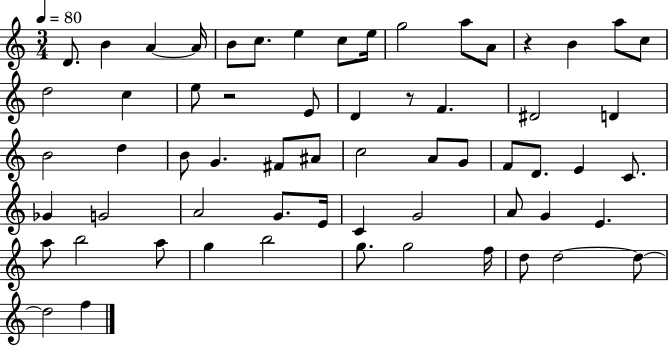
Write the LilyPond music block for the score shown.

{
  \clef treble
  \numericTimeSignature
  \time 3/4
  \key c \major
  \tempo 4 = 80
  d'8. b'4 a'4~ a'16 | b'8 c''8. e''4 c''8 e''16 | g''2 a''8 a'8 | r4 b'4 a''8 c''8 | \break d''2 c''4 | e''8 r2 e'8 | d'4 r8 f'4. | dis'2 d'4 | \break b'2 d''4 | b'8 g'4. fis'8 ais'8 | c''2 a'8 g'8 | f'8 d'8. e'4 c'8. | \break ges'4 g'2 | a'2 g'8. e'16 | c'4 g'2 | a'8 g'4 e'4. | \break a''8 b''2 a''8 | g''4 b''2 | g''8. g''2 f''16 | d''8 d''2~ d''8~ | \break d''2 f''4 | \bar "|."
}